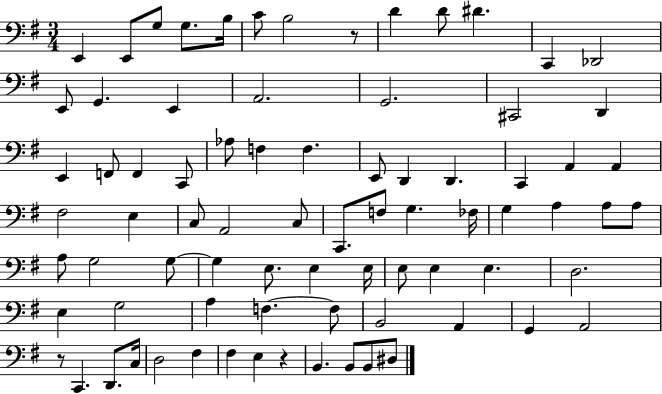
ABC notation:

X:1
T:
M:3/4
L:1/8
K:G clef=bass
E,,2 E,, G, G,3/2 B,/2 | C B,4 z | D2 D ^D3 | C,,2 _D,,4 |
E,, G,,3 E,,2 | A,,6 | G,,6 | ^C,,4 D,,2 |
E,,2 =F,, =F,,2 C,, | _A, =F,2 =F,3 | E,, D,,2 D,,3 | C,,2 A,,2 A,,2 |
F,4 E,2 | C, A,,4 C, | C,,3/2 =F, G,3 _F,/2 | G,2 A,2 A, A, |
A, G,4 G,- | G,2 E,3/2 E,2 E,/2 | E, E,2 E,3 | D,6 |
E,2 G,4 | A,2 =F,3- =F, | B,,4 A,,2 | G,,2 A,,4 |
z C,,3 D,,3/2 C,/2 | D,4 F,2 | F,2 E,2 z2 | B,,3 B,, B,, ^D, |]